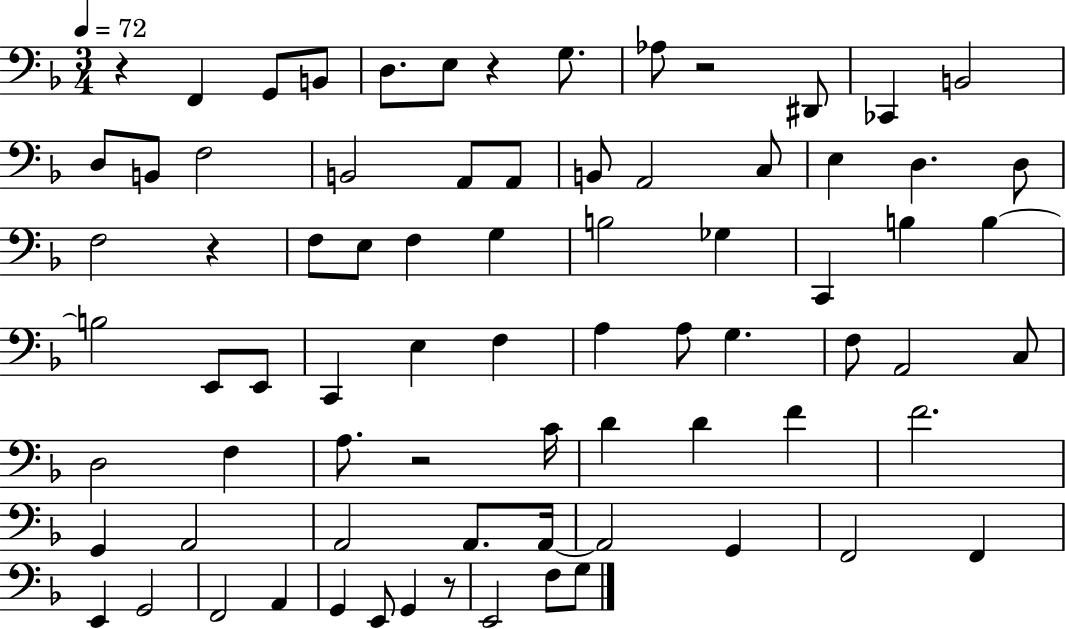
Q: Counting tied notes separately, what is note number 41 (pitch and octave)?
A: G3